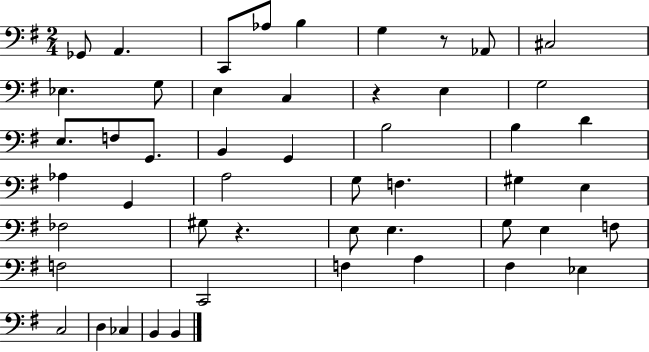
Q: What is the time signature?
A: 2/4